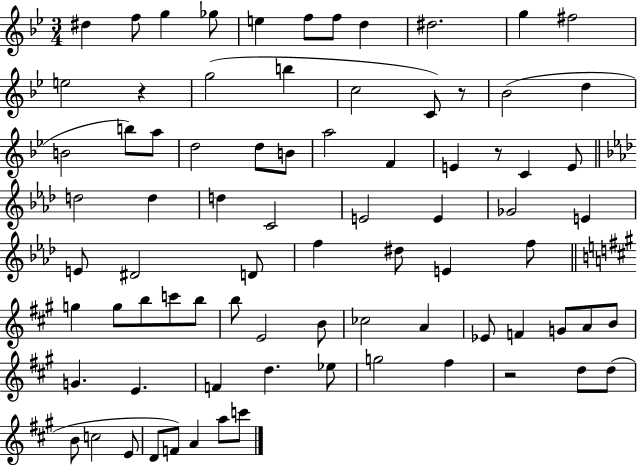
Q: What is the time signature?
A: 3/4